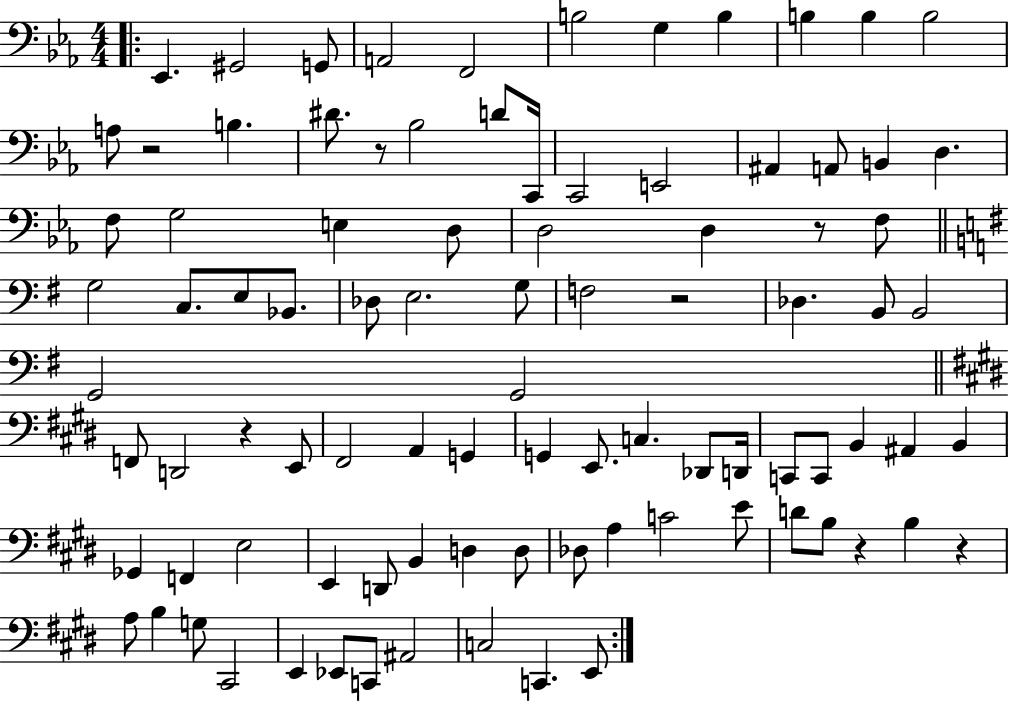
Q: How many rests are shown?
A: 7